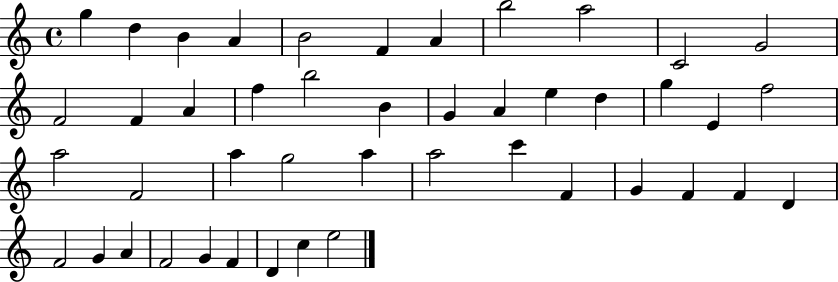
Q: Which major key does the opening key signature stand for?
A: C major